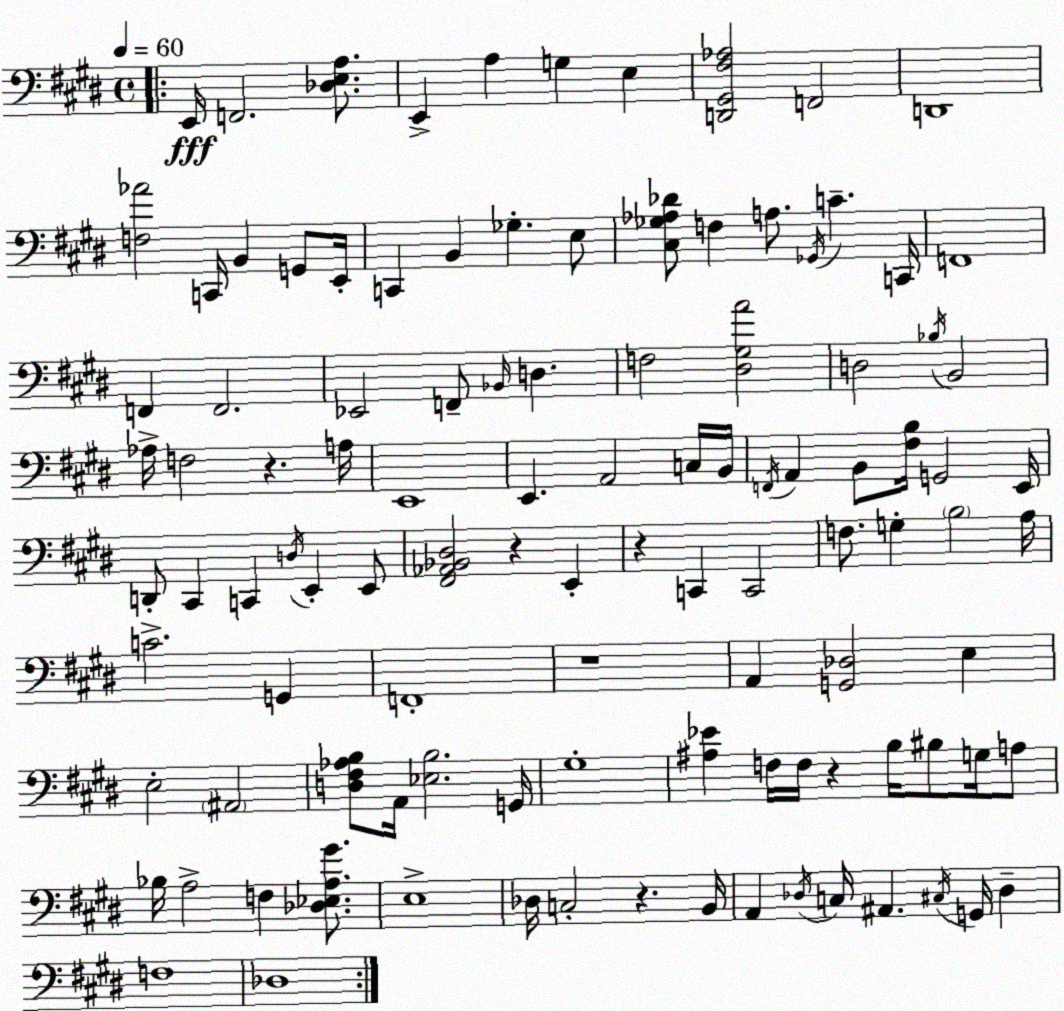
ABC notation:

X:1
T:
M:C
L:1/8
Q:1/4=60
K:E clef=bass
|: !fff!E,,/2 =F,,6 [_D,E,A,]3/2 | !accent!E,,2 A,2 =G,2 E,2 | [=D,,G,,F,_A,]4 =F,,4 | =D,,8 |
[=F,_A]4 =C,,/2 B,,2 =G,, .E,,/2 | =C,,2 B,,2 ._G,3 E, | [C,_G,_A,_D] =F,2 =A,3/2 {/_G,,/2} !tenuto!=C3 =C,,/2 | =F,,8 |
=F,,2 =F,,6 | _E,,4 !tenuto!=F,, {_B,,/2} =D,3 | =F,4 [D,G,A]4 | =D,4 {/_B,/2} =B,,4 |
!accent!_A,/2 =F,4 z3 =A,/2 | E,,8 | E,,3 A,,4 =C,/2 B,,/2 | {/=F,,/2} A,,2 B,, [^F,B,]/2 =G,,4 E,,/2 |
.=D,, C,,2 =C,,2 {/=D,/2} .E,,2 E,, | [F,,_A,,_B,,D,]4 z2 .E,,2 | z2 =C,,2 =C,,4 | =F,3/2 .=G,2 B,4 A,/2 |
!accent!=C6 =G,,2 | .=F,,8 | z8 | A,,2 [=G,,_D,]4 E,2 |
.E,4 ^A,,4 | [=D,F,_A,B,] =A,,/2 [_E,B,]6 =G,,/2 | .G,8 | [^A,_E]2 =F,/2 =F,/2 z2 B,/2 ^B, =G,/2 =A, |
_B,/2 !accent!A,4 =F,2 [_D,_E,A,G]3/2 | !accent!E,8 | _D,/2 .=C,4 z3 B,,/2 | A,,2 {/_D,/2} =C,/2 ^A,,3 {/^C,/2} =G,,/2 !tenuto!_D,2 |
=F,8 | _D,8 :|